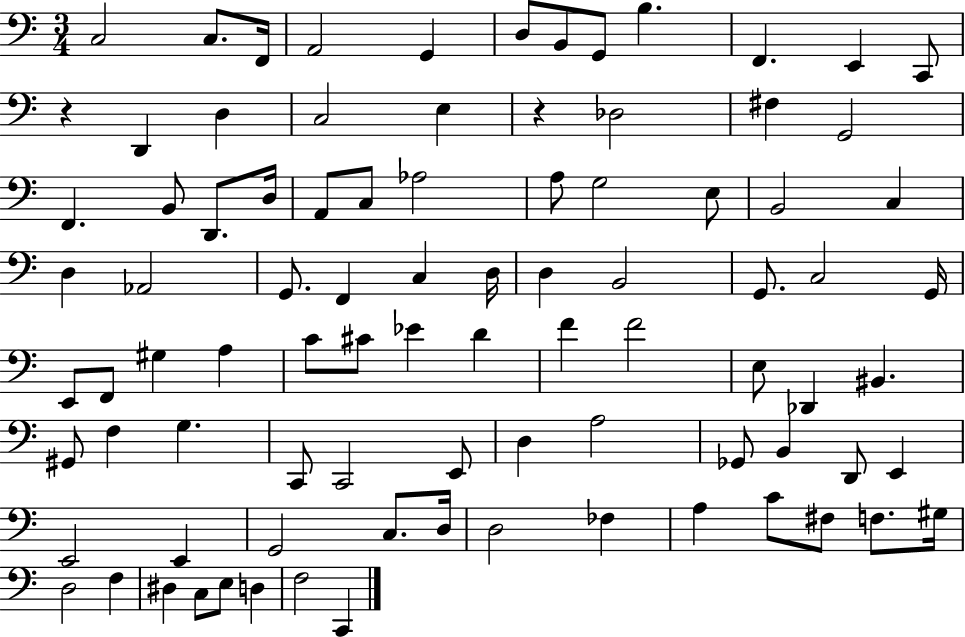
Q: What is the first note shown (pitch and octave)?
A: C3